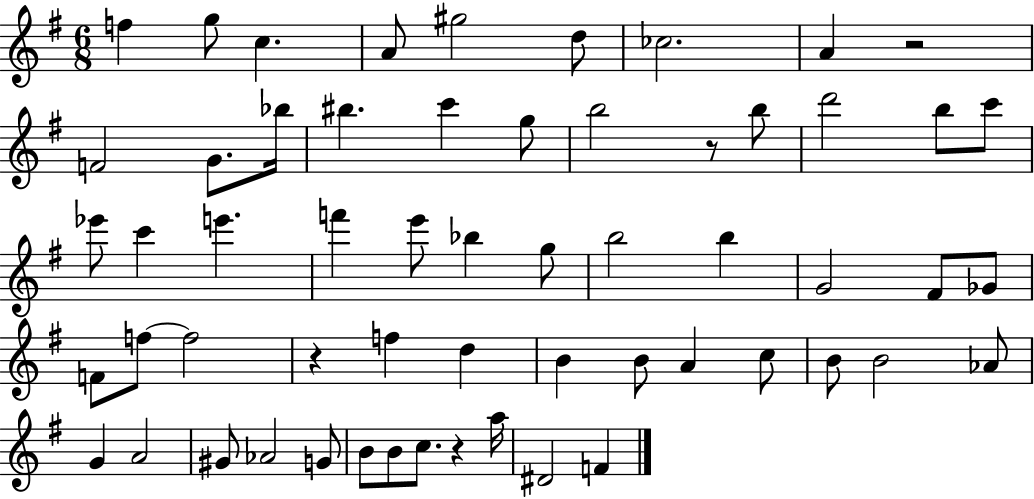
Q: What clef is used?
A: treble